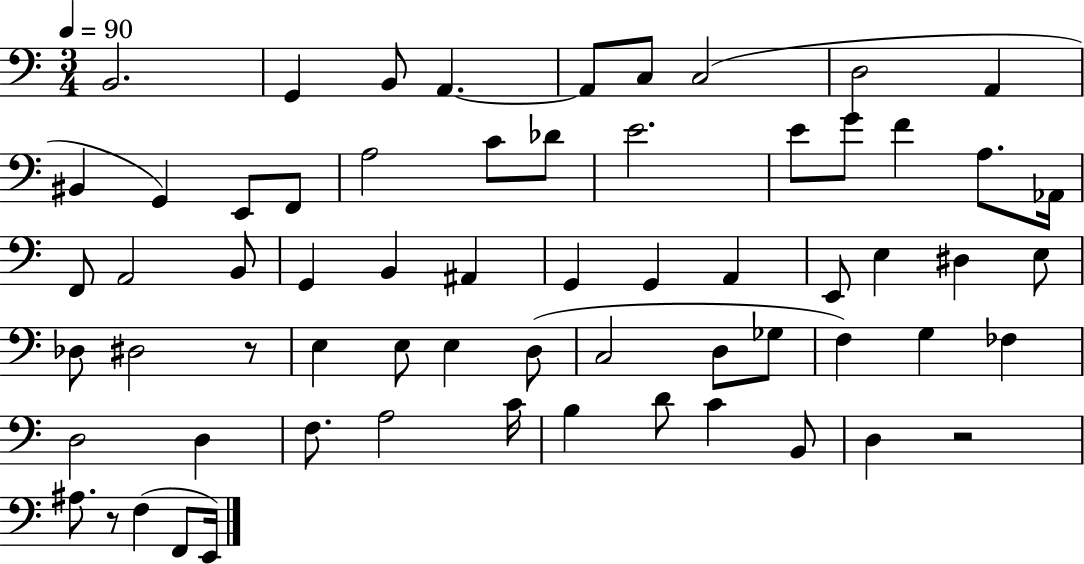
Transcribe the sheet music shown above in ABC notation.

X:1
T:
M:3/4
L:1/8
Q:1/4=90
K:C clef=bass
B,,6 | G,,2 B,, A,,3- | A,, C, (C,4 | D,4 A,,2 |
^B,,2 G,,2) E,, F,, | A,4 C _D | E6 | E G F2 A,3/2 _A,,/2 |
F,, A,,4 B,, | G,,2 B,,2 ^A,,2 | G,,2 G,,2 A,,2 | E,, E,2 ^D,2 E, |
_D, ^D,4 z | E,2 E, E,2 (D, | C,4 D, _G, | F,2) G,2 _F,2 |
D,4 D,2 | F,3/2 A,4 C/2 | B,2 D C2 B,, | D,2 z4 |
^A,3/2 z (F,2 F,, E,,/2) |]